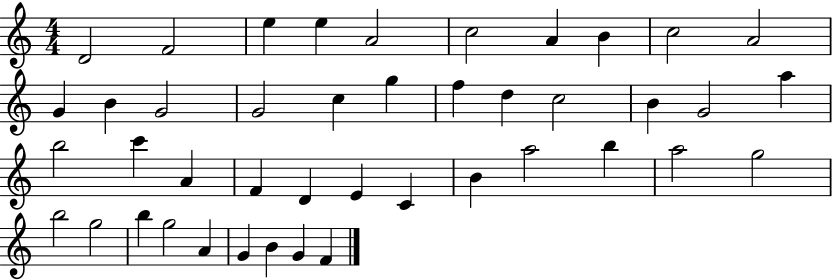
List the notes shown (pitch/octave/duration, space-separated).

D4/h F4/h E5/q E5/q A4/h C5/h A4/q B4/q C5/h A4/h G4/q B4/q G4/h G4/h C5/q G5/q F5/q D5/q C5/h B4/q G4/h A5/q B5/h C6/q A4/q F4/q D4/q E4/q C4/q B4/q A5/h B5/q A5/h G5/h B5/h G5/h B5/q G5/h A4/q G4/q B4/q G4/q F4/q